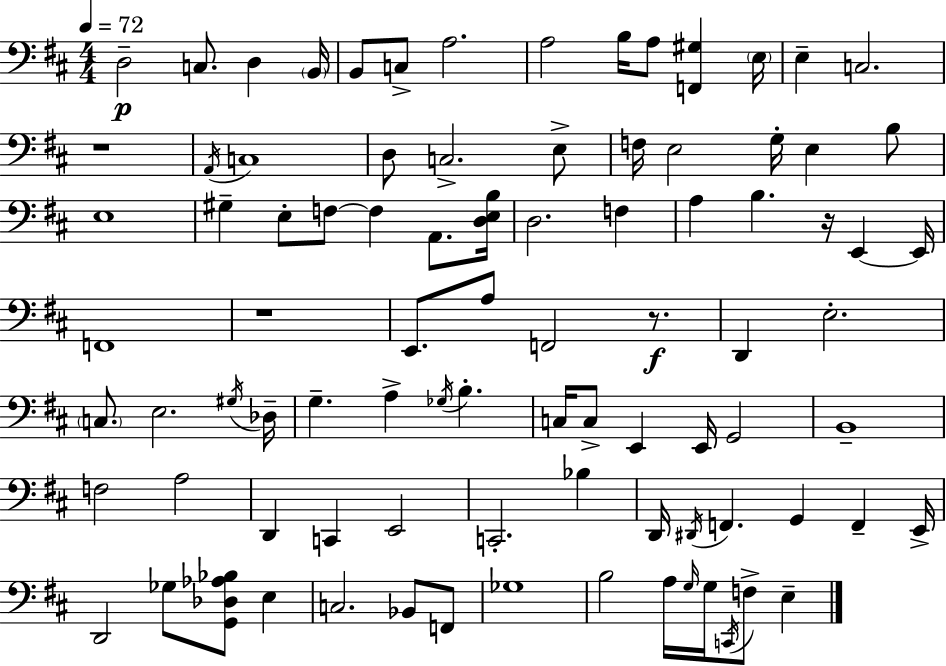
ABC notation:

X:1
T:
M:4/4
L:1/8
Q:1/4=72
K:D clef=bass
!p!!tenuto!D,4 =C,3/2 D,2 B,,/2 | B,, !accent!=C, A,6 | A,4 B,/2 A, [=F,,^G,]2 E,/2 | !tenuto!E,2 =C,6 |
z8 | {/A,,/2} =C,8 | D, !accent!=C,6 !accent!E, | =F,/2 E,4 .G,/2 E,2 B, |
E,8 | !tenuto!^G,2 .E, =F,- =F,2 A,,3/2 [D,E,B,]/2 | D,6 =F,2 | A,2 B,3 z/2 E,,2- E,,/2 |
=F,,8 | z8 | E,,3/2 A, =F,,4 !f!z3/2 | D,,2 .E,6 |
=C,3/2 E,6 {/^G,/2} !tenuto!_D,/2 | !tenuto!G,3 !accent!A,2 {/_G,/2} .B,3 | =C,/2 !accent!=C, E,,2 E,,/2 G,,4 | !tenuto!B,,8 |
=F,4 A,4 | D,,2 =C,,2 E,,4 | .=C,,6 _B,2 | D,,/2 {/^D,,/2} =F,,3 G,,2 !tenuto!=F,,2 !accent!E,,/2 |
D,,4 _G, [=G,,_D,_A,_B,] E,2 | =C,6 _B,, =F,, | _G,8 | B,4 A,/2 {G,/2} G,/2 {/=C,,/2} !accent!=F, !tenuto!E,2 |]